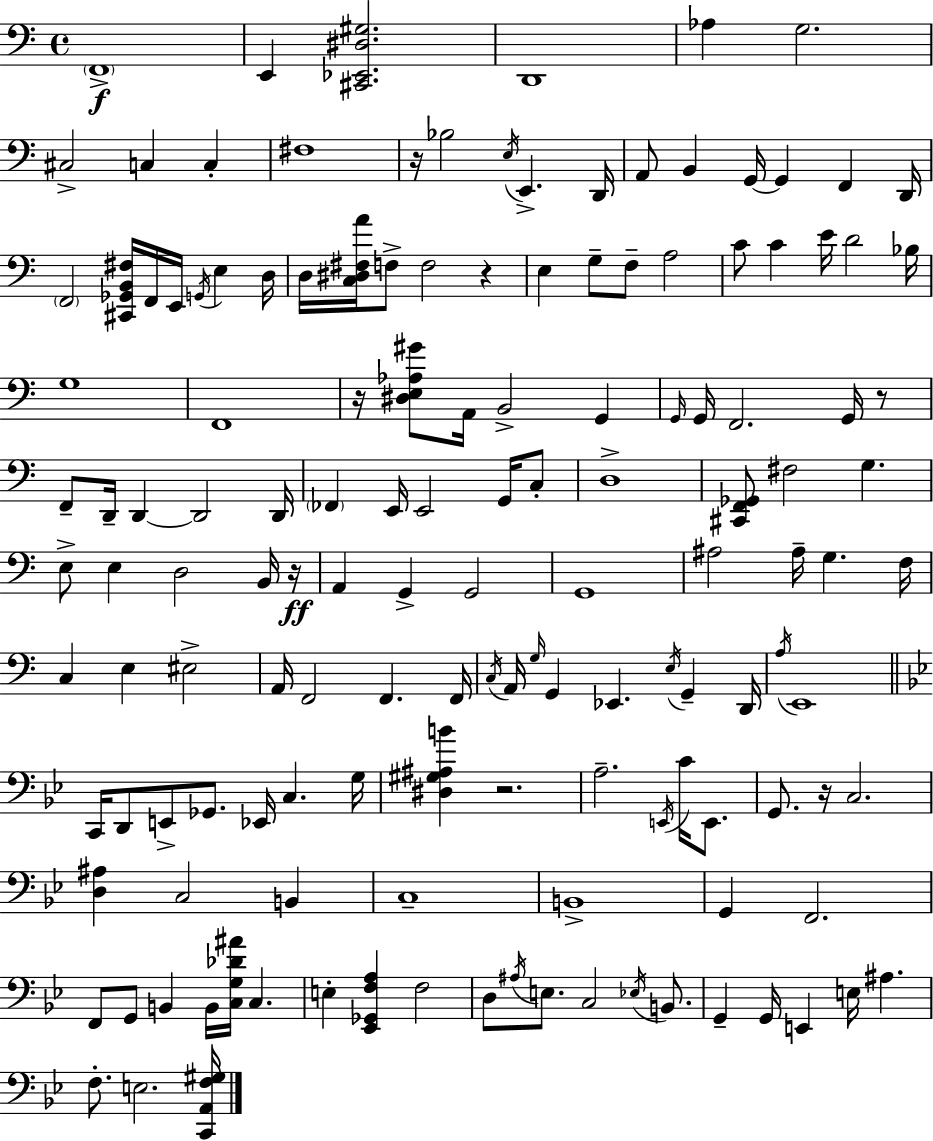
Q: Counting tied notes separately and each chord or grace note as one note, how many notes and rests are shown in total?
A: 144